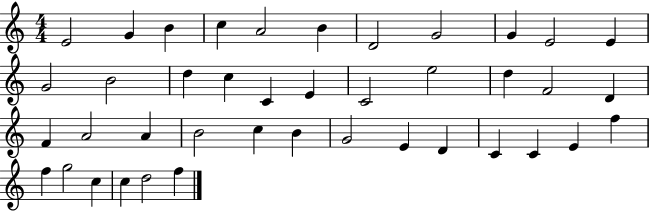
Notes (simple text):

E4/h G4/q B4/q C5/q A4/h B4/q D4/h G4/h G4/q E4/h E4/q G4/h B4/h D5/q C5/q C4/q E4/q C4/h E5/h D5/q F4/h D4/q F4/q A4/h A4/q B4/h C5/q B4/q G4/h E4/q D4/q C4/q C4/q E4/q F5/q F5/q G5/h C5/q C5/q D5/h F5/q